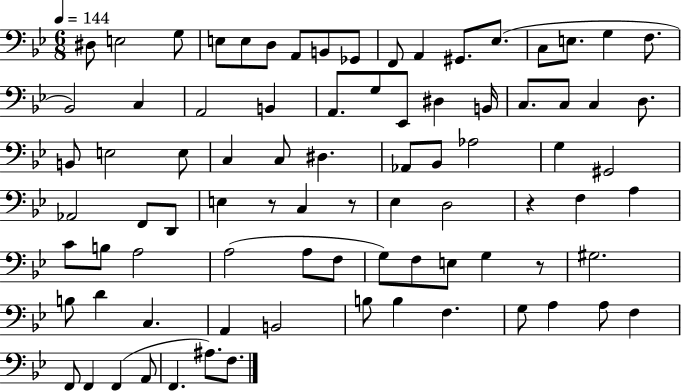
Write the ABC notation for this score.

X:1
T:
M:6/8
L:1/8
Q:1/4=144
K:Bb clef=bass
^D, =E,4 G, | =E, =E, D, A,, =B,, _G,, | F,, A,,2 ^G,,3/2 (E,3/2 | C, =E,3/2 G,2 F,3/2 |
B,,4) C,2 | A,,4 =B,,2 | A,,3/2 G, E,, ^D,2 =B,,/2 | C,3/2 C, C,2 D,3/2 |
=B,, =E,4 =E, | C,2 C, ^D,3 | _A,, B,, _A,4 | G,2 ^G,,4 |
_A,,4 F,, D,, | =E,2 z C,2 z | E,2 D,4 | z2 F,2 A,2 |
C =B, A,4 | (A,4 A, F, | G,) F, =E, G,2 z | ^G,6 |
=B, D2 C,3 | A,,2 =B,,4 | =B, =B,2 F,3 | G, A,2 A, F,2 |
F,, F,,2 (F,,2 A,, | F,,3 ^A,3/2) F,3/2 |]